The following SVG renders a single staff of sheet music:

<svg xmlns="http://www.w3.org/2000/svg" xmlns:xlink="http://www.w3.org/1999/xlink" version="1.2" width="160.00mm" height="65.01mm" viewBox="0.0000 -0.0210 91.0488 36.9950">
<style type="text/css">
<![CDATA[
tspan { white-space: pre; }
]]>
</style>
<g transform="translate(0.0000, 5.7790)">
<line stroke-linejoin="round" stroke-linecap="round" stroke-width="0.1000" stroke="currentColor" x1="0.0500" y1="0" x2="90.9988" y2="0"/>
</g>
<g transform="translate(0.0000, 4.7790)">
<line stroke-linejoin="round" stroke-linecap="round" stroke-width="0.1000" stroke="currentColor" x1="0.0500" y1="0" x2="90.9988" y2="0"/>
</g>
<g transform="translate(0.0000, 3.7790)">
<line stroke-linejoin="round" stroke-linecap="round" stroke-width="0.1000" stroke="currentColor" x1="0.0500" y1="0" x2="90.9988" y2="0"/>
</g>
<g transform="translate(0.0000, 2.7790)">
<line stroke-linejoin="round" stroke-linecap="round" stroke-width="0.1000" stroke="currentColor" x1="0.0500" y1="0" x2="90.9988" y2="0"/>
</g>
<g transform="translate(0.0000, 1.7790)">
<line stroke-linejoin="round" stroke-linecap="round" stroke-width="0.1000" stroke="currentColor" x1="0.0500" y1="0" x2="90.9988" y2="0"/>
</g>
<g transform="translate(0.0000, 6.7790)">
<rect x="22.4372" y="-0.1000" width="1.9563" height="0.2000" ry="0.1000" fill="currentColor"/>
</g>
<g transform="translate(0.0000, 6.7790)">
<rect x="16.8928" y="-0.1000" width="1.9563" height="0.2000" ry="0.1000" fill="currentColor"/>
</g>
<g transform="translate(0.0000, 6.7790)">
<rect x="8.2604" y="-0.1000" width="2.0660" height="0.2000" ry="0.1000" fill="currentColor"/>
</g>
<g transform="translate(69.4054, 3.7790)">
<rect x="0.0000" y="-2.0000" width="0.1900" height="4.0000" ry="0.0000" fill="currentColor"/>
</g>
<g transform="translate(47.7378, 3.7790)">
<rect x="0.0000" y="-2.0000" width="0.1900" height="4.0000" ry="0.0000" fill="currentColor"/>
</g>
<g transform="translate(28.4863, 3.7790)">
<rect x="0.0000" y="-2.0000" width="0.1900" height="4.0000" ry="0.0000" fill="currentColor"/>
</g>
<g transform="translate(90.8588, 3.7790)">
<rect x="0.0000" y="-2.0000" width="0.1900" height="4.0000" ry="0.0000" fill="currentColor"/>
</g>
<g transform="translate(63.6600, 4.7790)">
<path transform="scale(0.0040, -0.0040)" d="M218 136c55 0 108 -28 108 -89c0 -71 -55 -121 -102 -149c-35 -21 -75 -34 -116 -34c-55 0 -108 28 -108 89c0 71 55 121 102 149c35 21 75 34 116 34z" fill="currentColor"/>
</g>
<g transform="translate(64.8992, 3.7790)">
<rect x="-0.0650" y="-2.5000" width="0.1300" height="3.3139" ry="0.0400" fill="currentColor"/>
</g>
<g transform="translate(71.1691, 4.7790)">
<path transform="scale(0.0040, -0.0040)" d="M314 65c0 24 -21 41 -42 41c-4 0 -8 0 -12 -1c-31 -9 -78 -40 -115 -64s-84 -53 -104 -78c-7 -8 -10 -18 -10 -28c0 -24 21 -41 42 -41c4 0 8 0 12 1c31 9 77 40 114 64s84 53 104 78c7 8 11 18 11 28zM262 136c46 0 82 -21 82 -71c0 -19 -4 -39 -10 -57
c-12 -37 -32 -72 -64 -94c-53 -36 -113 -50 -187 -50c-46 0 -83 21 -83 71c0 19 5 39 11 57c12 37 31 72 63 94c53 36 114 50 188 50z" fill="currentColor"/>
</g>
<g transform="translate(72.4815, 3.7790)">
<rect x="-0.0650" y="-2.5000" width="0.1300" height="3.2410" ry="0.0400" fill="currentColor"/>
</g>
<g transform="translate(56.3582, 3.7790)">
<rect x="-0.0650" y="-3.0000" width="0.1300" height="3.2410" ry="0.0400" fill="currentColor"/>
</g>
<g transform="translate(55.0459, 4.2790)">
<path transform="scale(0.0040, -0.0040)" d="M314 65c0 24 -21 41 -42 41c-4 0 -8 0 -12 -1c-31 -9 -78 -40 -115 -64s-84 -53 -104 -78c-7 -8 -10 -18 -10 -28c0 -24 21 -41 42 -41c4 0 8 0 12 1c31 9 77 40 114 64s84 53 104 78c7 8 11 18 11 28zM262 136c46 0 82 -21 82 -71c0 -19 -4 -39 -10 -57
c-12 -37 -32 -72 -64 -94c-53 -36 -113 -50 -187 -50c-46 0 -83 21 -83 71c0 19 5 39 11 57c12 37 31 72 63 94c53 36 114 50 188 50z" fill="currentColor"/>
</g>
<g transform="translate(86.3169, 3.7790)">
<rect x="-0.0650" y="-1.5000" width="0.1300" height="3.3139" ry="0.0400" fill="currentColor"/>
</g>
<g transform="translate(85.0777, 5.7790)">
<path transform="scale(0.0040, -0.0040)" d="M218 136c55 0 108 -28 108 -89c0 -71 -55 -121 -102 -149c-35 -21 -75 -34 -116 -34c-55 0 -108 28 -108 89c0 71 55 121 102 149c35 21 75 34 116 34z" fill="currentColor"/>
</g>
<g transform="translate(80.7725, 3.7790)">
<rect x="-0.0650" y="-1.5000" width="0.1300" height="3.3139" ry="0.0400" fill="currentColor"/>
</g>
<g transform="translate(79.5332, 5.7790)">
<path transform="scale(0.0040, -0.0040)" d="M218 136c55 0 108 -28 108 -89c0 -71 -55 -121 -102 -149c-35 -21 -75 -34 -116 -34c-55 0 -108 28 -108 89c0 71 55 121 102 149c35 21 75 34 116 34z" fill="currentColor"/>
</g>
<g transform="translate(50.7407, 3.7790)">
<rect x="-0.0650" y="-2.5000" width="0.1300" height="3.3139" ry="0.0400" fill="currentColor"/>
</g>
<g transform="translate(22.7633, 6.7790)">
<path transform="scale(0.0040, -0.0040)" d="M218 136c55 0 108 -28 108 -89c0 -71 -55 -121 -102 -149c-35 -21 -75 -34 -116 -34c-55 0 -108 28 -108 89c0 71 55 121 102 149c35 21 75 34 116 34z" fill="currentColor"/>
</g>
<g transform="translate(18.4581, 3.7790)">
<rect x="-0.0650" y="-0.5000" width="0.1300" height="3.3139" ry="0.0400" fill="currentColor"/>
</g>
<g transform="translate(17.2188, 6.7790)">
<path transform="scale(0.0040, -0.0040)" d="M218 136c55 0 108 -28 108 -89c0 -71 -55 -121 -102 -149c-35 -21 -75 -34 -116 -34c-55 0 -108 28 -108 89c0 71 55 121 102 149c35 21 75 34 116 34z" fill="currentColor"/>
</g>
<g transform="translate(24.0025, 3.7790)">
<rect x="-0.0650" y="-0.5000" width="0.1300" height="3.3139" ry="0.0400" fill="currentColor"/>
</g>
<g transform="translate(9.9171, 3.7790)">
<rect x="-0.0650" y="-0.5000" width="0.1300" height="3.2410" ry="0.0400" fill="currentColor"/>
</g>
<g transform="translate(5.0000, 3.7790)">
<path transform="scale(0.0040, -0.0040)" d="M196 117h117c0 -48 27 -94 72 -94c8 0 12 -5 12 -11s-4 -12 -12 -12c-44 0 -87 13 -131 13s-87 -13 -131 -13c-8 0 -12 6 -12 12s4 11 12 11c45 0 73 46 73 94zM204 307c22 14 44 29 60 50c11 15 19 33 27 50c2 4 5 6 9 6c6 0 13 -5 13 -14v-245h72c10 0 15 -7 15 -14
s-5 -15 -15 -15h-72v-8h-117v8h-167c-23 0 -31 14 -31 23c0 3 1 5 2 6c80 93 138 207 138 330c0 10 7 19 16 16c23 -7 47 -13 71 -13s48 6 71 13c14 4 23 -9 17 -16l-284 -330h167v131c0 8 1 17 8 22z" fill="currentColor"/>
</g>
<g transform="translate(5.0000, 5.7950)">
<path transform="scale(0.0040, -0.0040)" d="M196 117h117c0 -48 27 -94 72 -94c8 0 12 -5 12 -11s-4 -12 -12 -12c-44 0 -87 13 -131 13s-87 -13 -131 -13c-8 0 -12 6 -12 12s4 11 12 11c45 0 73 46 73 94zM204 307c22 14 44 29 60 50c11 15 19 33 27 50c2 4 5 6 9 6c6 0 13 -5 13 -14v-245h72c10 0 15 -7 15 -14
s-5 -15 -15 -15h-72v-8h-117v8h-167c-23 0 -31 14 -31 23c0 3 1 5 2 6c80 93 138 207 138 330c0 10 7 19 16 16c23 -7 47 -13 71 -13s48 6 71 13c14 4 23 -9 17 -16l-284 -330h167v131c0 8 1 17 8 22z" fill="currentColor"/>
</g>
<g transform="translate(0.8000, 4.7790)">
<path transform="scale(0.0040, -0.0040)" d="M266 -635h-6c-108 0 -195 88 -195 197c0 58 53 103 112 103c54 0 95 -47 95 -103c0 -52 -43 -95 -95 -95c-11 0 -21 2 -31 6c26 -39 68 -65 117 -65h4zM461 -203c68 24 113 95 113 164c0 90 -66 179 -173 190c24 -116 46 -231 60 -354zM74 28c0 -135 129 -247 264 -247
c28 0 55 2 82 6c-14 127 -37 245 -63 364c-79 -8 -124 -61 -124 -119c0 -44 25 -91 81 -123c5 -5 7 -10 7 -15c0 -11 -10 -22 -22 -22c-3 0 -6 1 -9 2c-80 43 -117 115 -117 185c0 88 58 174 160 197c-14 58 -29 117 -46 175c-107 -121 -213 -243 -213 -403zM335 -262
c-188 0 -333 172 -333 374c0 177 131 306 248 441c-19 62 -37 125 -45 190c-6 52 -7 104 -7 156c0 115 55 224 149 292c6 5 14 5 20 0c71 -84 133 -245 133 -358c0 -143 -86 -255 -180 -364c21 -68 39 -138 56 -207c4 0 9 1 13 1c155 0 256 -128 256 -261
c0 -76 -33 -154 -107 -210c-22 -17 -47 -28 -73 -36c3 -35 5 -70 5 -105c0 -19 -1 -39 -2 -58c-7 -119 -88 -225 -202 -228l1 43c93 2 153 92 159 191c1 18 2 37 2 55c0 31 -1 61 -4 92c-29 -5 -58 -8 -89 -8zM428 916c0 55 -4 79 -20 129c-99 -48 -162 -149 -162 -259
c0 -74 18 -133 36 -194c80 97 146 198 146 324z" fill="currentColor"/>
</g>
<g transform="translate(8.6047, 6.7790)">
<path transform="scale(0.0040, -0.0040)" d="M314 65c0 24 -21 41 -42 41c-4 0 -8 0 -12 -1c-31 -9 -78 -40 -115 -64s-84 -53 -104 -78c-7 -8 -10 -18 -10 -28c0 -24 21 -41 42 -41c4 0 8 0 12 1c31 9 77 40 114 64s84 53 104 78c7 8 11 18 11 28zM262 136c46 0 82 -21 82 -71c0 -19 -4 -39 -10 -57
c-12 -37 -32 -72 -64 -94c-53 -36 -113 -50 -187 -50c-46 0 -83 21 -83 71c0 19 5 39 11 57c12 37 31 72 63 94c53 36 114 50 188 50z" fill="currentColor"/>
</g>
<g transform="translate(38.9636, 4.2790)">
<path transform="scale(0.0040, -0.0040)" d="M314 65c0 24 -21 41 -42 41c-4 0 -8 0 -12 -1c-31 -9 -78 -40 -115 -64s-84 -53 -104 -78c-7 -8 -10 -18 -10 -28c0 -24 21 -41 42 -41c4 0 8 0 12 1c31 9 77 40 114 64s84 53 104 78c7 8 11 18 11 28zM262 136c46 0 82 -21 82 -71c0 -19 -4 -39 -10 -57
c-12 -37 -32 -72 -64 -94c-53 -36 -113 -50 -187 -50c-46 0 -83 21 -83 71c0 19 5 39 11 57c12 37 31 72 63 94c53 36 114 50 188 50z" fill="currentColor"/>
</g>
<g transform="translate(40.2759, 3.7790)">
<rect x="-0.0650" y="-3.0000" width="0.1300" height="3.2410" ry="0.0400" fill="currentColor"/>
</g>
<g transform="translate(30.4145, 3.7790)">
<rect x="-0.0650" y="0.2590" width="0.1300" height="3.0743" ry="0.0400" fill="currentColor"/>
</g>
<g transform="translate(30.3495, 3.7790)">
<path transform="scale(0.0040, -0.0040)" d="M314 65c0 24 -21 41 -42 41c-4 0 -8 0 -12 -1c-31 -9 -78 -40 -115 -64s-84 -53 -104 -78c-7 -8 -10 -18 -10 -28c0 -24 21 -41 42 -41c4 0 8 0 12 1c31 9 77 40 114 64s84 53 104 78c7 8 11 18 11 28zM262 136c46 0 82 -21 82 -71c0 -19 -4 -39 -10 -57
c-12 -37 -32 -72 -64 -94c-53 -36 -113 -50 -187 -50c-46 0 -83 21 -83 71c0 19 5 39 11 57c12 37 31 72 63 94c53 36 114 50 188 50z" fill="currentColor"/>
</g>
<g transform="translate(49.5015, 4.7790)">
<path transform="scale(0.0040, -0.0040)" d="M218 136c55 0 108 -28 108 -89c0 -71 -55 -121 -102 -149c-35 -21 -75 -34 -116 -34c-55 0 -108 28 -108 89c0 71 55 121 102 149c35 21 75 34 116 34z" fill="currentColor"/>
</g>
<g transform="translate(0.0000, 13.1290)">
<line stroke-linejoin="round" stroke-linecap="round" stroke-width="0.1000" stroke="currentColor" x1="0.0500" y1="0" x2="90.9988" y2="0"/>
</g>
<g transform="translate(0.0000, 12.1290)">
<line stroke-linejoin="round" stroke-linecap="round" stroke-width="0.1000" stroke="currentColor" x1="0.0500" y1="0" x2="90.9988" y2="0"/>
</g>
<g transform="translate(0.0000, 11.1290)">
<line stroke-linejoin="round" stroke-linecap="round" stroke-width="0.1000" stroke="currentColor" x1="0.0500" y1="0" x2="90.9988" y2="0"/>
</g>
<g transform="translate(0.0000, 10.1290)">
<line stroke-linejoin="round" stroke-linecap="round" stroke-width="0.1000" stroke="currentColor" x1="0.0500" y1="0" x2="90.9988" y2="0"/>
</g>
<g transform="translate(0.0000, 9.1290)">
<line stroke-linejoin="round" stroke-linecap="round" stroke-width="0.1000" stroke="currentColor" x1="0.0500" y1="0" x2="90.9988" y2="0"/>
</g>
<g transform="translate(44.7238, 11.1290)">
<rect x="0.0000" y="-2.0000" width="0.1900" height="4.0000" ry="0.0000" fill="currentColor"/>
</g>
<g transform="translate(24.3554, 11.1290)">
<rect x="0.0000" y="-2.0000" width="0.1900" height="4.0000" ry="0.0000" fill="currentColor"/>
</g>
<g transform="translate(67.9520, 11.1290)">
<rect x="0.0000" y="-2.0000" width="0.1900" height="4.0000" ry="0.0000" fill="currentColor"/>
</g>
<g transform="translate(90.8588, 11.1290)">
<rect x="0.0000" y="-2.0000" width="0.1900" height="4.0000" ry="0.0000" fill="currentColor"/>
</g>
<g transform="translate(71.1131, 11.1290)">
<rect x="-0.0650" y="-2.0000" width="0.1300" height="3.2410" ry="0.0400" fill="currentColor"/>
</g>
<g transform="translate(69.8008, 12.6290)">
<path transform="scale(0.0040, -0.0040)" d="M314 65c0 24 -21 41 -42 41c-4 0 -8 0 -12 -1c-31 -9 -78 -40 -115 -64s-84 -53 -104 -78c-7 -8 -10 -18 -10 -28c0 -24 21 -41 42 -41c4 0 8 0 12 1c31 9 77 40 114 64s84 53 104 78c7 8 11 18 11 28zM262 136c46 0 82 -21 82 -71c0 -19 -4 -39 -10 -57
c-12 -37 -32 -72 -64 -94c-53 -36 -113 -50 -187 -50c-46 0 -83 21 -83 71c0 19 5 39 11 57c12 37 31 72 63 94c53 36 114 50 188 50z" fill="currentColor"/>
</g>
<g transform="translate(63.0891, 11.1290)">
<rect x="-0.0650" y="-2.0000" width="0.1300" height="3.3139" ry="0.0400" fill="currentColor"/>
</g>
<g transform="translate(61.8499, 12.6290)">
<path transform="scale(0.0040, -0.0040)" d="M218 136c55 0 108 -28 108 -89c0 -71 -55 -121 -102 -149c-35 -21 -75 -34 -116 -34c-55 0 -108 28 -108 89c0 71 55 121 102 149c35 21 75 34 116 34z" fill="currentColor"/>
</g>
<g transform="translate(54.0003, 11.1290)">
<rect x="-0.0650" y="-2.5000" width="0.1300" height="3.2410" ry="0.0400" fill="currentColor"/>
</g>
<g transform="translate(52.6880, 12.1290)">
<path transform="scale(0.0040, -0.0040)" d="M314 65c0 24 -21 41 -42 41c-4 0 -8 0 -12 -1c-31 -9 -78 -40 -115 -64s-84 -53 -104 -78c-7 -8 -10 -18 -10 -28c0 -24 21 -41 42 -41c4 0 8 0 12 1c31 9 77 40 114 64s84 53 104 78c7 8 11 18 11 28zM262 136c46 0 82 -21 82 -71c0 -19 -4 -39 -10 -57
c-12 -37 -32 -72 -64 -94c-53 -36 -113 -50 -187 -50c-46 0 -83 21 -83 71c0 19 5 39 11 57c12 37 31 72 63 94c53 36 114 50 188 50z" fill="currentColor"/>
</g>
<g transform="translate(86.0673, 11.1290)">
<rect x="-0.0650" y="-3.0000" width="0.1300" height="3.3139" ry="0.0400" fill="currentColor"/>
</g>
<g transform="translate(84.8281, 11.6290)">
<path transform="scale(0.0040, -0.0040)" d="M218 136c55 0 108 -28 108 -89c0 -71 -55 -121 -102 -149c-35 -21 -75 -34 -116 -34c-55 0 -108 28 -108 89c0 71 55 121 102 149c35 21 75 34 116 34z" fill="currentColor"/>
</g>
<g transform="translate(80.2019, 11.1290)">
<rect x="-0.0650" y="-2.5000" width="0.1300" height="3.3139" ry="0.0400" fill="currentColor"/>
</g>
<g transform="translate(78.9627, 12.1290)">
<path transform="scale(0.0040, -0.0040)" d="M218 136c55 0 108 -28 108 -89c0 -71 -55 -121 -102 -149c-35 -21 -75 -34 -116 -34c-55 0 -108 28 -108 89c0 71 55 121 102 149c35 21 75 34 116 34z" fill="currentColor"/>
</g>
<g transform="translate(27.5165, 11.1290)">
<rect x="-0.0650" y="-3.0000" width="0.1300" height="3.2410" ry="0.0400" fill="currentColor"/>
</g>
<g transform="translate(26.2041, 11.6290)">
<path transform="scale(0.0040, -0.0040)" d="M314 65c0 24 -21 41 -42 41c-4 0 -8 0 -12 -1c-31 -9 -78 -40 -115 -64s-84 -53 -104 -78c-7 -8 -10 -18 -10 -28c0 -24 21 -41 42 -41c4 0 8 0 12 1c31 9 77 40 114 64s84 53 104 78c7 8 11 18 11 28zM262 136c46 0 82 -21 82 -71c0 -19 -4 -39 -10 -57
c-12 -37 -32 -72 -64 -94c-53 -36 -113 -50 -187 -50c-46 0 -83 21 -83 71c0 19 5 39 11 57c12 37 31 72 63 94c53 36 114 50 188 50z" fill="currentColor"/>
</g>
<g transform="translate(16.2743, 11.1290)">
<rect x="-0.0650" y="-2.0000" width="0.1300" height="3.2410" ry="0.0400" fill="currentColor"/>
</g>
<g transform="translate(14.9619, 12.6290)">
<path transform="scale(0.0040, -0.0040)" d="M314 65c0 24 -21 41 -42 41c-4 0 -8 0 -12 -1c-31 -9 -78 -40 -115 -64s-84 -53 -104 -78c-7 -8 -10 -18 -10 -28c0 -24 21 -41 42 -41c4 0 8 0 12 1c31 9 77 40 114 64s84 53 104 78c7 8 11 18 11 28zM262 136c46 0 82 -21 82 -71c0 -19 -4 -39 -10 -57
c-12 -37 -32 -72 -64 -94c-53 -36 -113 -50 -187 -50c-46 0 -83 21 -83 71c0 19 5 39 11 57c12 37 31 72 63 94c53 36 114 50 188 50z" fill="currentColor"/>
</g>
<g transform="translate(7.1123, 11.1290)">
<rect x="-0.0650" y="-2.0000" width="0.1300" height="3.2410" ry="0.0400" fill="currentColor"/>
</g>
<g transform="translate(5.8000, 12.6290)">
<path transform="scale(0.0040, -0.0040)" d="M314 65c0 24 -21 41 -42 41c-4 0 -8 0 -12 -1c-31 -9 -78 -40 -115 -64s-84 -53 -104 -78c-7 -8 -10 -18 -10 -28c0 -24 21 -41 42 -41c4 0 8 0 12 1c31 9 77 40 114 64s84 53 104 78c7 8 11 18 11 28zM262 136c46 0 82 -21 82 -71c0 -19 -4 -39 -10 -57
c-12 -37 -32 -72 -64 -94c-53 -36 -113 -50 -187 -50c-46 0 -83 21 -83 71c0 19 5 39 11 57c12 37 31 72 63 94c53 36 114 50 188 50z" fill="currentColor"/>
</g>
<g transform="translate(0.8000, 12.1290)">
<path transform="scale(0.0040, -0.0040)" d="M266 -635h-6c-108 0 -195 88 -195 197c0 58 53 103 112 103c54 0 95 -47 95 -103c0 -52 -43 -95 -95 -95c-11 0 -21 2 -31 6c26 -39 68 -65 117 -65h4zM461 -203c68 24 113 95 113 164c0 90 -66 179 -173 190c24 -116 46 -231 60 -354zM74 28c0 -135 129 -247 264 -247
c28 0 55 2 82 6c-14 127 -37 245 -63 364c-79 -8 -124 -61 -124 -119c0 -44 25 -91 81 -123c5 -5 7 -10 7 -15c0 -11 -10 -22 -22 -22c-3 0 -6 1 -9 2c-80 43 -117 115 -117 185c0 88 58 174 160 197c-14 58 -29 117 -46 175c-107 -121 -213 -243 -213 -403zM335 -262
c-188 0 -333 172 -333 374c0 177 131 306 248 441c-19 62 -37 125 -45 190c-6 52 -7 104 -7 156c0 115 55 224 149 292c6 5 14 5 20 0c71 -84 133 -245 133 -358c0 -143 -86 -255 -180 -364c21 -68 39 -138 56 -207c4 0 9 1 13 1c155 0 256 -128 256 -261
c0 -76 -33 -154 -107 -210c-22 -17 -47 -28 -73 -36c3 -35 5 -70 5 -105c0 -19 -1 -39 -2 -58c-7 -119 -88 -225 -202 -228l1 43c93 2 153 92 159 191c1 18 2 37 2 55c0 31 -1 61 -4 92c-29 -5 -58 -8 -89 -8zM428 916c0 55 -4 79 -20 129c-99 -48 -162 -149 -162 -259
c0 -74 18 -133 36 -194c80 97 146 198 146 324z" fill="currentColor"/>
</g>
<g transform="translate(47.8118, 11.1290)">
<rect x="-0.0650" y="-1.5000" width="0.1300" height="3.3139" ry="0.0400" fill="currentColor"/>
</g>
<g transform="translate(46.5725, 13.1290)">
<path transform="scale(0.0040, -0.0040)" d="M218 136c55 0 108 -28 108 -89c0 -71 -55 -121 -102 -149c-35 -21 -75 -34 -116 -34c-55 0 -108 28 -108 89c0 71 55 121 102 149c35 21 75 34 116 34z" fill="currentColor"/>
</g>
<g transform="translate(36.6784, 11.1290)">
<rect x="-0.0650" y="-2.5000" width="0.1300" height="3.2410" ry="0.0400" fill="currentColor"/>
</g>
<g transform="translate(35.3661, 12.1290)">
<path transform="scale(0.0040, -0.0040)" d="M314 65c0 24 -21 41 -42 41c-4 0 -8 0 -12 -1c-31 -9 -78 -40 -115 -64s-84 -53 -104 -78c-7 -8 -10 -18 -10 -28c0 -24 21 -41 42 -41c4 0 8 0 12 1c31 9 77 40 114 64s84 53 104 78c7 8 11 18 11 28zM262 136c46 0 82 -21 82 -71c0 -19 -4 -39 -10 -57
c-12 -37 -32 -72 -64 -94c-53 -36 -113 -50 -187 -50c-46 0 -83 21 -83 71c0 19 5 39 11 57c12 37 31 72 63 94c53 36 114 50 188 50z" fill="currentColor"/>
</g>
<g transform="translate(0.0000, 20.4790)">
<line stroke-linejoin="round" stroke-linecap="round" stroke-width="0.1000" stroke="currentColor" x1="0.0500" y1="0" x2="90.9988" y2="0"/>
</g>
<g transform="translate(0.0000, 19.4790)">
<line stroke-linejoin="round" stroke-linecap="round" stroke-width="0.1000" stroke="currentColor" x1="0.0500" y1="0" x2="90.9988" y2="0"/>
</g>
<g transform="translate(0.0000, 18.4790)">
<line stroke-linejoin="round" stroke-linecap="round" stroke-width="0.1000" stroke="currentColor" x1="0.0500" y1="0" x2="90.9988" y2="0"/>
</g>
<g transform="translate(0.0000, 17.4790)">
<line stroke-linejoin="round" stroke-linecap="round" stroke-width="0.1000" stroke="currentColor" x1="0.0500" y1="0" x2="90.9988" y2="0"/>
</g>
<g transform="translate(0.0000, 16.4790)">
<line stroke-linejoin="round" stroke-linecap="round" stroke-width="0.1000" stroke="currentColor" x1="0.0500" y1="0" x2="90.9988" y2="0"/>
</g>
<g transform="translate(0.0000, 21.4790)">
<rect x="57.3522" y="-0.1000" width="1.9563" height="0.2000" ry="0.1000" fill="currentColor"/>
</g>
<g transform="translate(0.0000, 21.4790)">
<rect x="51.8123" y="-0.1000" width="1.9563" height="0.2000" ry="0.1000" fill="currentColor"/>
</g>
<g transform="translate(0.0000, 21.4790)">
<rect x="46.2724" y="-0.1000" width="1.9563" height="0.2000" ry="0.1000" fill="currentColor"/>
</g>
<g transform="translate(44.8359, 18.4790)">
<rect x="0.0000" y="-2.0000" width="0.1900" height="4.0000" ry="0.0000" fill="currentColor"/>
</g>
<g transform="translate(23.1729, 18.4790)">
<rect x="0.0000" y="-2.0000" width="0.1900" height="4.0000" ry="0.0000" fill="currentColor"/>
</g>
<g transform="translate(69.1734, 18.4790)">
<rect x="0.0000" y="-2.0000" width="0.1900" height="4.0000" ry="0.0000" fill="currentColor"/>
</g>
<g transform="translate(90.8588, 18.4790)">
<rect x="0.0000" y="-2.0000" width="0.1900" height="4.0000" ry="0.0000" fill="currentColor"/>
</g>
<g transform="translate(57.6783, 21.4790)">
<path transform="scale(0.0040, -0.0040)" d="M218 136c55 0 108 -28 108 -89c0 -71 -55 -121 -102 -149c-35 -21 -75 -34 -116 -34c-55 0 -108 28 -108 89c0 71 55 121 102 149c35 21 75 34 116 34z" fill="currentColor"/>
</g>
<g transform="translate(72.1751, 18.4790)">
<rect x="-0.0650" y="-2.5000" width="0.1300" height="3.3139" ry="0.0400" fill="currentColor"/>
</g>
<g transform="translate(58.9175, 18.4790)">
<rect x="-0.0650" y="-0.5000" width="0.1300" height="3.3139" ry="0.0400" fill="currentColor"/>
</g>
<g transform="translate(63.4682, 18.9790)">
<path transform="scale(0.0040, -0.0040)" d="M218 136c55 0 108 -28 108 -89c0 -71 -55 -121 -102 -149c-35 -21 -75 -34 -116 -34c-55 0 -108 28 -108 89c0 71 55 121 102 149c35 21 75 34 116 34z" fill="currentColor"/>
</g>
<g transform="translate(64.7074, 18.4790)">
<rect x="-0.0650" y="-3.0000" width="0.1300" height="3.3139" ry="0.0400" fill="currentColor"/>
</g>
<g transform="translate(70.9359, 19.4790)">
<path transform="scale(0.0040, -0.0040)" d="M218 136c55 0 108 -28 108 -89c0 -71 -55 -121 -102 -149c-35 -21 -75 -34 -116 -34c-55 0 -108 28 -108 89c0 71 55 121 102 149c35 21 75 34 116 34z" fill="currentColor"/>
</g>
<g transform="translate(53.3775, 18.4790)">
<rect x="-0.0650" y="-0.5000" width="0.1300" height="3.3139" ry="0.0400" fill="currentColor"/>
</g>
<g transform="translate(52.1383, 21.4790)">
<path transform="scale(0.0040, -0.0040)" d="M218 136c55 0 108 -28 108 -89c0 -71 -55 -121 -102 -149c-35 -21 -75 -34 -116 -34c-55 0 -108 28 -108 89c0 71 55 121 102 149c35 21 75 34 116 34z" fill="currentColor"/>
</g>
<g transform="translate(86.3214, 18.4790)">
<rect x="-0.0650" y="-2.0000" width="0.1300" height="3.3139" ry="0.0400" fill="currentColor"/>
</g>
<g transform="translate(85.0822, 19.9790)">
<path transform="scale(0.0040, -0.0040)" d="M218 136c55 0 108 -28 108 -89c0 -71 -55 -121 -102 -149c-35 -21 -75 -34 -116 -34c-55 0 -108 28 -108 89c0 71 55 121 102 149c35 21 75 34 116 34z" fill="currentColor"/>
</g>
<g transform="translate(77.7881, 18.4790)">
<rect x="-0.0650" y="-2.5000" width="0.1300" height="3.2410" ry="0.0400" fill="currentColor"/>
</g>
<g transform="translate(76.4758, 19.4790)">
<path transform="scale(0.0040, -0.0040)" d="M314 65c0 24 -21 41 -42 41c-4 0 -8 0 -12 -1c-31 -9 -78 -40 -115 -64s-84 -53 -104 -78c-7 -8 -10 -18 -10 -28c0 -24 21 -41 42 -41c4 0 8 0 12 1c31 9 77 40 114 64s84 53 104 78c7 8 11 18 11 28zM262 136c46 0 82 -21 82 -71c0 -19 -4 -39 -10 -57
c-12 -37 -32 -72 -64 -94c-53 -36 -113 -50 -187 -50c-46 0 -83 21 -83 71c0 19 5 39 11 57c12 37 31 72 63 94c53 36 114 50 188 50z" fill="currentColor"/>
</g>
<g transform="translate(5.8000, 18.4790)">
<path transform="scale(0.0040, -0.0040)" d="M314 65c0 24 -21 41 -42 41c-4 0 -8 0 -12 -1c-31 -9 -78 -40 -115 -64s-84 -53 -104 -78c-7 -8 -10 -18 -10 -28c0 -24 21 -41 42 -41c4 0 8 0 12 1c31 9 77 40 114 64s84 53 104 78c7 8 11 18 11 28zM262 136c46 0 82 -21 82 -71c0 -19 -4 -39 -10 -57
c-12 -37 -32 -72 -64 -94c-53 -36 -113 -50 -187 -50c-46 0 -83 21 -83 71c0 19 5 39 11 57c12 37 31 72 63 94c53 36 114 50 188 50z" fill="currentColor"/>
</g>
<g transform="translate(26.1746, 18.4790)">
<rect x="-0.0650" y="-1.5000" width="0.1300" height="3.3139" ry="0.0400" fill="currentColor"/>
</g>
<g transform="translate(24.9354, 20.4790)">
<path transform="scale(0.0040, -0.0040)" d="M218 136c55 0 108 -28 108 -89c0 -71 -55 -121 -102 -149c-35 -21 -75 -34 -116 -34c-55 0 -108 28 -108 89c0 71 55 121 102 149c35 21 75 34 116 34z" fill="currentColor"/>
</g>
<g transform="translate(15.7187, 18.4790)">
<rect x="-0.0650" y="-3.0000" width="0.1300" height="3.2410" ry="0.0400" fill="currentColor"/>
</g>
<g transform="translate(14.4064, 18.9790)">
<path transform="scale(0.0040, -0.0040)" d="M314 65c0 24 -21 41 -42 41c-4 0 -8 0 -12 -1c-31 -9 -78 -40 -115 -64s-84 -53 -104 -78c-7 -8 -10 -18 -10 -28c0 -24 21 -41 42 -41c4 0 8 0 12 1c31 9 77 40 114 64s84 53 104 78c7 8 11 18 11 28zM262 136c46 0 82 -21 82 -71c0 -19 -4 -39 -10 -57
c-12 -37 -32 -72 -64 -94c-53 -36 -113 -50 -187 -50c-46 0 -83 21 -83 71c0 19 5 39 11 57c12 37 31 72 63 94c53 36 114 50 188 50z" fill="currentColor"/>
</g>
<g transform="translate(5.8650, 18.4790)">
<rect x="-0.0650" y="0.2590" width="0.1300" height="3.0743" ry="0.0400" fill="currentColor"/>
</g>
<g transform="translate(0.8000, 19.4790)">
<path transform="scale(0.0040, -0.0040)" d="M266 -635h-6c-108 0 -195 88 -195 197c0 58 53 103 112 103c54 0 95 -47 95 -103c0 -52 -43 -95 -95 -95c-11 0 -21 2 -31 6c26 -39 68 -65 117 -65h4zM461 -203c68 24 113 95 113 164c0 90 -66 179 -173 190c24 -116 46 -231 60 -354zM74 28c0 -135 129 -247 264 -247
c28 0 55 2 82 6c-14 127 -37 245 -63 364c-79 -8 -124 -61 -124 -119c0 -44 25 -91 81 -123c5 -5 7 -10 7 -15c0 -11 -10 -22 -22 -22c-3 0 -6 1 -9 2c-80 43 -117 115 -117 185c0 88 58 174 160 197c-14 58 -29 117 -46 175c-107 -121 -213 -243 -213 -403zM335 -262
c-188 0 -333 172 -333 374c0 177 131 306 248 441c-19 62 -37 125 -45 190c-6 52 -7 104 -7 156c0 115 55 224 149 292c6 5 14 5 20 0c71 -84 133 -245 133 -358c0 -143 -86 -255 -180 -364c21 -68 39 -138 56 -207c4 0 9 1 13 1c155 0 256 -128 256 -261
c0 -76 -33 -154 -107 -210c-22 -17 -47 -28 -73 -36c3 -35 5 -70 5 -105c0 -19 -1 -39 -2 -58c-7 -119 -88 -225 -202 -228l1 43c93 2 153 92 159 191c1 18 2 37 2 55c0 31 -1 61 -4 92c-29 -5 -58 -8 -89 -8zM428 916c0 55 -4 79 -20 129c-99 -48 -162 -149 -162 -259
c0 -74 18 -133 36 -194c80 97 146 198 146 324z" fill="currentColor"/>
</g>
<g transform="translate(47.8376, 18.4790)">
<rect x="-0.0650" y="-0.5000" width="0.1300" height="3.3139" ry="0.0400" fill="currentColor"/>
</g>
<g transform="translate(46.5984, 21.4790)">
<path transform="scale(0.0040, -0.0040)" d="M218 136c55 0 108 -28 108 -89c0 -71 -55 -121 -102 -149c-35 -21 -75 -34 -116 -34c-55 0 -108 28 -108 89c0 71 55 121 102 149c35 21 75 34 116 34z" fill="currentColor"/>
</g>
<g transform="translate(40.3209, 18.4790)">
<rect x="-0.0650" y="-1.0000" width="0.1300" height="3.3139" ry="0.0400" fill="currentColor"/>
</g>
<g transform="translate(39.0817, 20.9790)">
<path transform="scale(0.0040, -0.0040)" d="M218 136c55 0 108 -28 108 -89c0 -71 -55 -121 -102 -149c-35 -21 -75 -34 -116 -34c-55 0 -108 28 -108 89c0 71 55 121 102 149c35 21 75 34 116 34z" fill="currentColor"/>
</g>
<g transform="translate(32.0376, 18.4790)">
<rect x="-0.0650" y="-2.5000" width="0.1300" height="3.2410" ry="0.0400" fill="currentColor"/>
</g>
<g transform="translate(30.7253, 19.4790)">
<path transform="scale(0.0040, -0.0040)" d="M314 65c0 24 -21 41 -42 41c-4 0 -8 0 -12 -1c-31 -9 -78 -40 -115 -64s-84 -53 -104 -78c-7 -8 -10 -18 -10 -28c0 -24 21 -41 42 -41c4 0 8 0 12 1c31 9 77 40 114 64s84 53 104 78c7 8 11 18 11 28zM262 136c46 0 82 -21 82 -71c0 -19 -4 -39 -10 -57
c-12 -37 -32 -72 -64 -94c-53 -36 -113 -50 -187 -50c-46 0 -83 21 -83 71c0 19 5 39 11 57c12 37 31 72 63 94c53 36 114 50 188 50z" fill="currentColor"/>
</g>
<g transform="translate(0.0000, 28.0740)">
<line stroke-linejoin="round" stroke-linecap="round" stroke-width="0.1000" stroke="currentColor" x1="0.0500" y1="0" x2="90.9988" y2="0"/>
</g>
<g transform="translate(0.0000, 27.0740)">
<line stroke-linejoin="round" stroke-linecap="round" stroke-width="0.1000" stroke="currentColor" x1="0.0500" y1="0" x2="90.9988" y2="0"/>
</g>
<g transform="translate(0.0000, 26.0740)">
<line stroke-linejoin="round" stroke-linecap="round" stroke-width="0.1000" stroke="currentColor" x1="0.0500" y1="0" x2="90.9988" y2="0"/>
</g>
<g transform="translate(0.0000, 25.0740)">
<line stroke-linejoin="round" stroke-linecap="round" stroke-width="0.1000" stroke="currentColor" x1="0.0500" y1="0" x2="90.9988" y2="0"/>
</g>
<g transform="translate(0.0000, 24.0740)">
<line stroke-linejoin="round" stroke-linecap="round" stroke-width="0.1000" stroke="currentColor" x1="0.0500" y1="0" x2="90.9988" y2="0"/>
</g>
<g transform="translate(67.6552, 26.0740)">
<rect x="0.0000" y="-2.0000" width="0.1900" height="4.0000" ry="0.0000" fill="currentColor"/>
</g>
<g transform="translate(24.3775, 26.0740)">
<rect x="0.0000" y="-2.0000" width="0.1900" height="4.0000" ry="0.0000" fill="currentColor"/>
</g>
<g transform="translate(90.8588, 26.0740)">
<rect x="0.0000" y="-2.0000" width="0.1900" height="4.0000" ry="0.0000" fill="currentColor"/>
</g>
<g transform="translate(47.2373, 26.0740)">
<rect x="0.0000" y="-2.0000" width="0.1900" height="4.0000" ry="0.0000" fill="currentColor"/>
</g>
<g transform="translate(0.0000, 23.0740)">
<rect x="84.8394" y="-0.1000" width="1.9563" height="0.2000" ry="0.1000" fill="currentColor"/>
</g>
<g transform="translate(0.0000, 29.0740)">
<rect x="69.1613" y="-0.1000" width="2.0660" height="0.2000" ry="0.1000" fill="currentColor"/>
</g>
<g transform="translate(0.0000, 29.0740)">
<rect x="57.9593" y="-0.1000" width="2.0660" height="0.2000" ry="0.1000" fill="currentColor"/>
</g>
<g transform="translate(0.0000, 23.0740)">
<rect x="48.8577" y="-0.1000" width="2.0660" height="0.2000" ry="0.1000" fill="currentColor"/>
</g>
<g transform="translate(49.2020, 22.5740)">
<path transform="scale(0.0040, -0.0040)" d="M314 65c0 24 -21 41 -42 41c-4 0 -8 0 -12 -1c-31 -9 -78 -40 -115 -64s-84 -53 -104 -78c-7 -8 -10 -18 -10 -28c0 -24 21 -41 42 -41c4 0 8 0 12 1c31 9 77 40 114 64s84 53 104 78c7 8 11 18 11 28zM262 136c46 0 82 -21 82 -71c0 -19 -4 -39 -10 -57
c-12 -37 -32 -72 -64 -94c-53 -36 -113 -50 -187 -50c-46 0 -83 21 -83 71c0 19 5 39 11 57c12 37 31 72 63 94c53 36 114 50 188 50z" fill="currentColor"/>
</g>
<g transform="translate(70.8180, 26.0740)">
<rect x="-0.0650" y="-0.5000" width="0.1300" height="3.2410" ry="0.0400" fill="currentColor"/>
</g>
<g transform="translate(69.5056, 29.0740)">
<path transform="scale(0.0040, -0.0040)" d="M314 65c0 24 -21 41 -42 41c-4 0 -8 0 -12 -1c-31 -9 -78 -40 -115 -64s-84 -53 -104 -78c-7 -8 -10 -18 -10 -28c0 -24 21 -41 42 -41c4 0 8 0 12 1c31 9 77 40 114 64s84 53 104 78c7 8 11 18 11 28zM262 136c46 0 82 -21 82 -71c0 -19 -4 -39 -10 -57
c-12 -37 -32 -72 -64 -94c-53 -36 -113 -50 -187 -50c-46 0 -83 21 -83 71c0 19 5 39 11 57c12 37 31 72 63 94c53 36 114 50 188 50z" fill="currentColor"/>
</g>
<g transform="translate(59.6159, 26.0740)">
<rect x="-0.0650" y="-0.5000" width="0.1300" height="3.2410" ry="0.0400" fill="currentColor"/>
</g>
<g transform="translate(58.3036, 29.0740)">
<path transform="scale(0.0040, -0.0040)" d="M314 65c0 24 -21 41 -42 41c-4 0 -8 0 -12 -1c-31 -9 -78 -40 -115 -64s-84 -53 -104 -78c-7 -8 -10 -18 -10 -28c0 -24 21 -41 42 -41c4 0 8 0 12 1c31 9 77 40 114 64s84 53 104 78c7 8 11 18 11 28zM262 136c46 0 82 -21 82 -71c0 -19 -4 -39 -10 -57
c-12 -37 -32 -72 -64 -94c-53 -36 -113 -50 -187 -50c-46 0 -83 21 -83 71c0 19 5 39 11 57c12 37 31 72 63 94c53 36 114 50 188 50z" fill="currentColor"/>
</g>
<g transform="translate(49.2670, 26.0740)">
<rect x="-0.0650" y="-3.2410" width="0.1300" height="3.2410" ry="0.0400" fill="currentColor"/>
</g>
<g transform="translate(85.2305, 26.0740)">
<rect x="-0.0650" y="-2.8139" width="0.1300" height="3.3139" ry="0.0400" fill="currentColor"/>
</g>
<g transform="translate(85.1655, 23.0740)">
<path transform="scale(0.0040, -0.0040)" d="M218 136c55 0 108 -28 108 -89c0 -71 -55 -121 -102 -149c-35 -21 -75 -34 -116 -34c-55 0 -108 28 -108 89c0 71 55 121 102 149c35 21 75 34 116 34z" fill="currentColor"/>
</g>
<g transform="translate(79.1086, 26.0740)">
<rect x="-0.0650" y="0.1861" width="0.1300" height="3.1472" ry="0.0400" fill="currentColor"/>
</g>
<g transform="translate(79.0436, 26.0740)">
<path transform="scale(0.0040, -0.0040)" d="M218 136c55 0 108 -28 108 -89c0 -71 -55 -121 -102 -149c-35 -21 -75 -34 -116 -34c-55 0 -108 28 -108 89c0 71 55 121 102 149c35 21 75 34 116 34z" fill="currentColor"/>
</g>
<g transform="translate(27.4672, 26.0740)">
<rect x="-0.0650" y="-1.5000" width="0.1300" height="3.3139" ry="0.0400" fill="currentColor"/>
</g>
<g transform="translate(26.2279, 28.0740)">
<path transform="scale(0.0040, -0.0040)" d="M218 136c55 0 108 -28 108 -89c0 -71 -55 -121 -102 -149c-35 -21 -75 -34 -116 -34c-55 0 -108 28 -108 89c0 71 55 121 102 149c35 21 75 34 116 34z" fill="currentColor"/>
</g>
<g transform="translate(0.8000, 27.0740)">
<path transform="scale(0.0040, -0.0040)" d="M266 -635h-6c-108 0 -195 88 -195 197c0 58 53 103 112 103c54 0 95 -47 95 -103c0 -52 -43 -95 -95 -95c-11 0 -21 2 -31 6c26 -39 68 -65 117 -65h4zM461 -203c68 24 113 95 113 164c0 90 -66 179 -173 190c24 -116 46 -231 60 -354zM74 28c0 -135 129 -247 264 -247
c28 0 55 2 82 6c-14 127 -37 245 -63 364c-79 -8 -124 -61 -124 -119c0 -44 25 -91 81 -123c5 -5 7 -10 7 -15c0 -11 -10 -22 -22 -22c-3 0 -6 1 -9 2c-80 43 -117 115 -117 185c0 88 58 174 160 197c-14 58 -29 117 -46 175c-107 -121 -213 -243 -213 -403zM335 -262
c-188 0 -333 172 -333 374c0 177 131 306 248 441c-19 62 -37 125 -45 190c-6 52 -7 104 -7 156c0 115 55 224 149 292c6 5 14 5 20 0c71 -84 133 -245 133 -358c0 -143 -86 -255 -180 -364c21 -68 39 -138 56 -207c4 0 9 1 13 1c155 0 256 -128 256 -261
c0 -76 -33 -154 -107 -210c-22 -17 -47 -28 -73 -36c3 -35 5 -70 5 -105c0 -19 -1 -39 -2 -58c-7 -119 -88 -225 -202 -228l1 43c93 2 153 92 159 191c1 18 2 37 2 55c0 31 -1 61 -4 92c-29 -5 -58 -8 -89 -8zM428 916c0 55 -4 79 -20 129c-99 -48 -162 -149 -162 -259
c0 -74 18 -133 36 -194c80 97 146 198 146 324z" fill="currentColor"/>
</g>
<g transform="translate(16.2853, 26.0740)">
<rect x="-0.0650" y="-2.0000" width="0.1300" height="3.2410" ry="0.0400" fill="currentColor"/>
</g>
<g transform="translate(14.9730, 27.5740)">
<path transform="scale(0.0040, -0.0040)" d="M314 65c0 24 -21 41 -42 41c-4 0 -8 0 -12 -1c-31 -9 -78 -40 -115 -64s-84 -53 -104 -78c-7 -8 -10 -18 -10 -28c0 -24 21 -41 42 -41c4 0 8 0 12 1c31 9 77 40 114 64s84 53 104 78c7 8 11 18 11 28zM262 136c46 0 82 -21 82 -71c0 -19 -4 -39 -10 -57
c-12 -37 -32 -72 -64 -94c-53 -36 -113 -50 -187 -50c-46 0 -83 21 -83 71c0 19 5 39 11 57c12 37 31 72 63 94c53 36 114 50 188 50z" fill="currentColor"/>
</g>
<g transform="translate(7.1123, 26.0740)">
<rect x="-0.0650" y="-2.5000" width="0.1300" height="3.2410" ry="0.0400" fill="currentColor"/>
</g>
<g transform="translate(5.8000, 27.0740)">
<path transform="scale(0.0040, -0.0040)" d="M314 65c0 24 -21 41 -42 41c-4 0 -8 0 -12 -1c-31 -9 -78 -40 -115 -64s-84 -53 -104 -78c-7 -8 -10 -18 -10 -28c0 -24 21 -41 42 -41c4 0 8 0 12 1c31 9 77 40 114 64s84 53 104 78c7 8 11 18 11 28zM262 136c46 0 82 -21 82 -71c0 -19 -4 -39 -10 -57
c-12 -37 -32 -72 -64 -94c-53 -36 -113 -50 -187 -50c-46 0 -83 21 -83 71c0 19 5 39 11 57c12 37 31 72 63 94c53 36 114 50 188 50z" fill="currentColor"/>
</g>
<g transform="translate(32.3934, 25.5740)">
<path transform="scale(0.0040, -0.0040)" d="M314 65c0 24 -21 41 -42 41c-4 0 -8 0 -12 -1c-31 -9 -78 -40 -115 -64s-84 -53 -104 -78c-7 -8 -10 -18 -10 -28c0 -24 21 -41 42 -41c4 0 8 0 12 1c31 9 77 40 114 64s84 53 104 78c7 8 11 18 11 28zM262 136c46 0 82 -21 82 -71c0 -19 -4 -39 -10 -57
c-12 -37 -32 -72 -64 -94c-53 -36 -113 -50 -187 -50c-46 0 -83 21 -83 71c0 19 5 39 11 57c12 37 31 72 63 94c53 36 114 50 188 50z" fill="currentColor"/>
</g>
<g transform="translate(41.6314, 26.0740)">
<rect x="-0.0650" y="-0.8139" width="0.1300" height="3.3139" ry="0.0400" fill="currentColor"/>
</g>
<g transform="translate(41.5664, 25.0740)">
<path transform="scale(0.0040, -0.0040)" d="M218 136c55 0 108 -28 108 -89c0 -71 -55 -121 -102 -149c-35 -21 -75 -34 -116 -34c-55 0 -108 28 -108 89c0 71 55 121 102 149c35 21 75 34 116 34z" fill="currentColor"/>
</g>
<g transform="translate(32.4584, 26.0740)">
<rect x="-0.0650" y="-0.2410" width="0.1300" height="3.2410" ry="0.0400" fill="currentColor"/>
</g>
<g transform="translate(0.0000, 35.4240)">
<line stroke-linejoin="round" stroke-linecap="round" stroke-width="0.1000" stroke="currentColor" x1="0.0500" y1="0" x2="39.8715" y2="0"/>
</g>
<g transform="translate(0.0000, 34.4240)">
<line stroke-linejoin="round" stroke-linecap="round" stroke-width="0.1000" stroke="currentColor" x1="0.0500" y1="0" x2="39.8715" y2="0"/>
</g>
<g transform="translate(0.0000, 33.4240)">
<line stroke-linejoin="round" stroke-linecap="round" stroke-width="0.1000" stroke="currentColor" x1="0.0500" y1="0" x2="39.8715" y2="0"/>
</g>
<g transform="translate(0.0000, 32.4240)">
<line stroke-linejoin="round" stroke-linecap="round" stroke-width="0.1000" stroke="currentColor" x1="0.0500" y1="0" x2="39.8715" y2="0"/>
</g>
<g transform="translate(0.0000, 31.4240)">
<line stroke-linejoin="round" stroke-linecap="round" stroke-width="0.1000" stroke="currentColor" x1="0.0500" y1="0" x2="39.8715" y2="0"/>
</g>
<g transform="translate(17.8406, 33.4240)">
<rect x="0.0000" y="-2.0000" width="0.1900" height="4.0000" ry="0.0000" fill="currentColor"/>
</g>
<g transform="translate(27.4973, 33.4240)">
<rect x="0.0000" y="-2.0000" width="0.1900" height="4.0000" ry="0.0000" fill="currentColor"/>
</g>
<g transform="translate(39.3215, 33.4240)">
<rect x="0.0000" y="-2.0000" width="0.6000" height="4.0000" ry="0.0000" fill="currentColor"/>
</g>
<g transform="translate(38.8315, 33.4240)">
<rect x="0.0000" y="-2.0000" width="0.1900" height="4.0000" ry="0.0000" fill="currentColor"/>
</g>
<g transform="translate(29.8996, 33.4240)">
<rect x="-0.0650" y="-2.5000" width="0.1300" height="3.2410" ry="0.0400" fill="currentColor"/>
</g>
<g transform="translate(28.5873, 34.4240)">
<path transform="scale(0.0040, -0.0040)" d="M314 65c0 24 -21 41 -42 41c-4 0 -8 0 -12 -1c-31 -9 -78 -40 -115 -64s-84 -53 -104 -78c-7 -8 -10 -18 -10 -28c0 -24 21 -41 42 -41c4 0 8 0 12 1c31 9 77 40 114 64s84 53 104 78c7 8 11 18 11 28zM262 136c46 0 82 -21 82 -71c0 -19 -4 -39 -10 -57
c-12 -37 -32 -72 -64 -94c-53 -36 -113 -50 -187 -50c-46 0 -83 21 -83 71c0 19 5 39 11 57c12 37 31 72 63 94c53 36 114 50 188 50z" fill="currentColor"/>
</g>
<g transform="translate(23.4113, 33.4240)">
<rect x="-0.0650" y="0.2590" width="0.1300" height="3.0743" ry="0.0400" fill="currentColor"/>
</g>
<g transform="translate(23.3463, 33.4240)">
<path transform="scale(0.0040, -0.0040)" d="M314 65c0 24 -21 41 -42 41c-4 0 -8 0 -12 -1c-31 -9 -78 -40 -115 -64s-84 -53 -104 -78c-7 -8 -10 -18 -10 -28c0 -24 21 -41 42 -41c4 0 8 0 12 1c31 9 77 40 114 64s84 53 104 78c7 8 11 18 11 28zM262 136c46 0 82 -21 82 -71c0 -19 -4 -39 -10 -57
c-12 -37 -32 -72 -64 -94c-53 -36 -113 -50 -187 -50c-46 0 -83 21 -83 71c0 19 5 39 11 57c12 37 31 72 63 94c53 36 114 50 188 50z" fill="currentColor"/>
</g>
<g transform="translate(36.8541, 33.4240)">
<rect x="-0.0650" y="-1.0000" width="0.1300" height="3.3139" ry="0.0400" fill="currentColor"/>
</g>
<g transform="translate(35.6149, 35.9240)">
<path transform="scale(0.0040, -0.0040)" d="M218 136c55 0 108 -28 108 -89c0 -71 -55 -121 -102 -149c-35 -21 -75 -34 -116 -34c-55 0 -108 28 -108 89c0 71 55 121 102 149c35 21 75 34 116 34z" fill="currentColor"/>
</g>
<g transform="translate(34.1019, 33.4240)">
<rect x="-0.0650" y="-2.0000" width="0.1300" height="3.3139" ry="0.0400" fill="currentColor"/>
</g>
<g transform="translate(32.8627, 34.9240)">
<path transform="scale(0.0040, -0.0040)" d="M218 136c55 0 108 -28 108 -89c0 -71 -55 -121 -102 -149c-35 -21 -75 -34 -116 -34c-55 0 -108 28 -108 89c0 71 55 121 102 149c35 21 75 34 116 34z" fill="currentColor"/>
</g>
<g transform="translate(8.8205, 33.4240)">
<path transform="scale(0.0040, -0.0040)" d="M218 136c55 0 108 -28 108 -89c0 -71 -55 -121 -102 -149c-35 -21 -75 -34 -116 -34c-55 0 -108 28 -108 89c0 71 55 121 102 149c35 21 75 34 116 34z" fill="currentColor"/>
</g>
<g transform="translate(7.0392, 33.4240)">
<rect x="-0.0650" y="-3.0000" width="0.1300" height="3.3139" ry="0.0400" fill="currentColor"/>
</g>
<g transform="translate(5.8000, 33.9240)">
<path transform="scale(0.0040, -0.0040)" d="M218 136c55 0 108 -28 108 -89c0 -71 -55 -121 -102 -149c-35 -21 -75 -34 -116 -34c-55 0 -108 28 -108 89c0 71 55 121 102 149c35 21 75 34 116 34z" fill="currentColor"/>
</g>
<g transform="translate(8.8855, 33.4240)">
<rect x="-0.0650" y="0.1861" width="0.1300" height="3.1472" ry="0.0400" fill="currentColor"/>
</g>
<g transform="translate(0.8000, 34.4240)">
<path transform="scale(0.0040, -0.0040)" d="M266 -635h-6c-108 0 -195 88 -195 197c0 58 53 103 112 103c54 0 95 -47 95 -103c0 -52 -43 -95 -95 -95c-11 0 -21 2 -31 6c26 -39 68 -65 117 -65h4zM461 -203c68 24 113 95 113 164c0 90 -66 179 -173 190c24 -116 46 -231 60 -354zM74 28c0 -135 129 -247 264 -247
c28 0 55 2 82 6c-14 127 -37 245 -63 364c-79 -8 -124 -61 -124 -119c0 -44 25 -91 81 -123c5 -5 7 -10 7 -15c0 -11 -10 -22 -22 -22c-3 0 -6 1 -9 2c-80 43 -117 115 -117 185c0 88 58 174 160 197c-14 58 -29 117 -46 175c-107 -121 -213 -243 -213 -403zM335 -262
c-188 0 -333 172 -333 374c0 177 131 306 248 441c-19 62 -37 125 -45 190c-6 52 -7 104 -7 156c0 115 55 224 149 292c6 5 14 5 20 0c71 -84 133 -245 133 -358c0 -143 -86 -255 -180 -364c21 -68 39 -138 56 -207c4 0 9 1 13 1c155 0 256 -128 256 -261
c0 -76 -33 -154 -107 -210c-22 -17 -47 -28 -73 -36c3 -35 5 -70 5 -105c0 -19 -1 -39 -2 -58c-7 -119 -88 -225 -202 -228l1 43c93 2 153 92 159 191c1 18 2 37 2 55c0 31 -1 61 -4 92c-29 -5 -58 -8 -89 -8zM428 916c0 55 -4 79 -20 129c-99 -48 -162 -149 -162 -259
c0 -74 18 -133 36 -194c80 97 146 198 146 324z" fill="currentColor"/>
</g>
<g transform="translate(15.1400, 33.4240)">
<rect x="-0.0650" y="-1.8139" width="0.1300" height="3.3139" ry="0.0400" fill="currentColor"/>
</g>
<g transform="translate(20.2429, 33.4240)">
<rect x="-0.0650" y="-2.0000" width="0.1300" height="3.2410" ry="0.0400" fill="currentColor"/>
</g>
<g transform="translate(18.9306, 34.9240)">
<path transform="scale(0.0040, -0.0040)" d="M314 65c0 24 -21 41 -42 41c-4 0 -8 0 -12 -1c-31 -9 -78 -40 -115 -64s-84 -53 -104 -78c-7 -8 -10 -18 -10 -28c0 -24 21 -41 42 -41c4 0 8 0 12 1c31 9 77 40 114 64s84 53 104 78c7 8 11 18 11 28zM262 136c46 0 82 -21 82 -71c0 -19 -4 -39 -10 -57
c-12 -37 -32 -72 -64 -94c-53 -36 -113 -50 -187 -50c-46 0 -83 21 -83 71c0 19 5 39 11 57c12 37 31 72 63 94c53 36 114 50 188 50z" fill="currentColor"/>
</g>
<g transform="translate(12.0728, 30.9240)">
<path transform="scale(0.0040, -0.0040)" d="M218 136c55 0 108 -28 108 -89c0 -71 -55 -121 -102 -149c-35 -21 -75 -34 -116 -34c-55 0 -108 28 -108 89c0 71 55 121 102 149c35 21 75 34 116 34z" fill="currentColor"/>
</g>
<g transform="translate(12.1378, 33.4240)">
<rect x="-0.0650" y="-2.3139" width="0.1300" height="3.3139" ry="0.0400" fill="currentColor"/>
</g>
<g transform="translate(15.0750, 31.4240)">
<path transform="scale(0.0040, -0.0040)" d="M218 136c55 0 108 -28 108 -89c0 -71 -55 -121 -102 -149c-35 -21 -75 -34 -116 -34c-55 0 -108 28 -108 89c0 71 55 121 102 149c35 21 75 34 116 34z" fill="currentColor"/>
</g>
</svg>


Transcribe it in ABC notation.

X:1
T:
M:4/4
L:1/8
K:C
C4 C2 C2 | B4 A4 | G2 A4 G2 | G4 E2 E2 |
F4 F4 | A4 G4 | E2 G4 F2 | F4 G2 A2 |
B4 A4 | E2 G4 D2 | C2 C2 C2 A2 | G2 G4 F2 |
G4 F4 | E2 c4 d2 | b4 C4 | C4 B2 a2 |
A2 B2 g2 f2 | F4 B4 | G4 F2 D2 |]